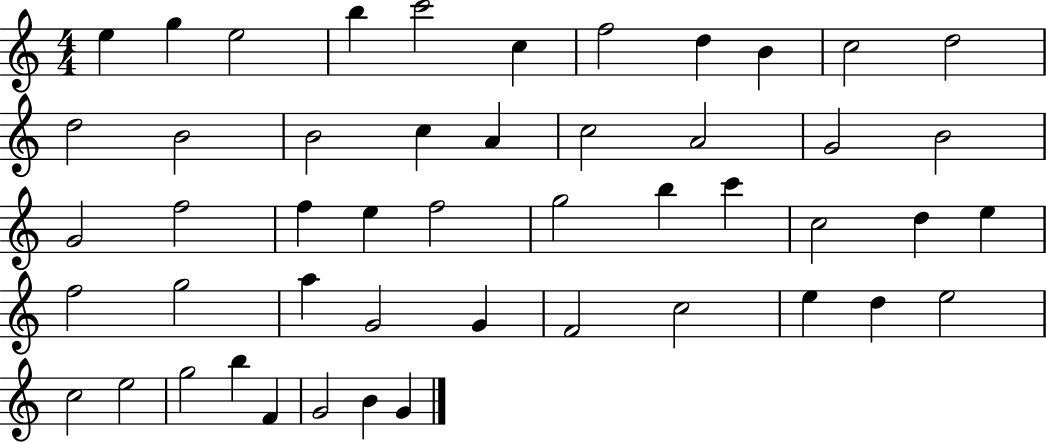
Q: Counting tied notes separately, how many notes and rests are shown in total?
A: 49